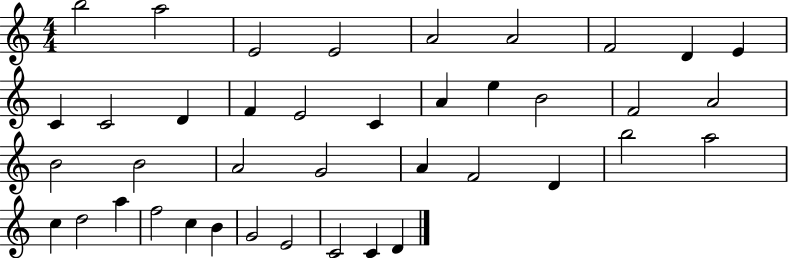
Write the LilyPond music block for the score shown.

{
  \clef treble
  \numericTimeSignature
  \time 4/4
  \key c \major
  b''2 a''2 | e'2 e'2 | a'2 a'2 | f'2 d'4 e'4 | \break c'4 c'2 d'4 | f'4 e'2 c'4 | a'4 e''4 b'2 | f'2 a'2 | \break b'2 b'2 | a'2 g'2 | a'4 f'2 d'4 | b''2 a''2 | \break c''4 d''2 a''4 | f''2 c''4 b'4 | g'2 e'2 | c'2 c'4 d'4 | \break \bar "|."
}